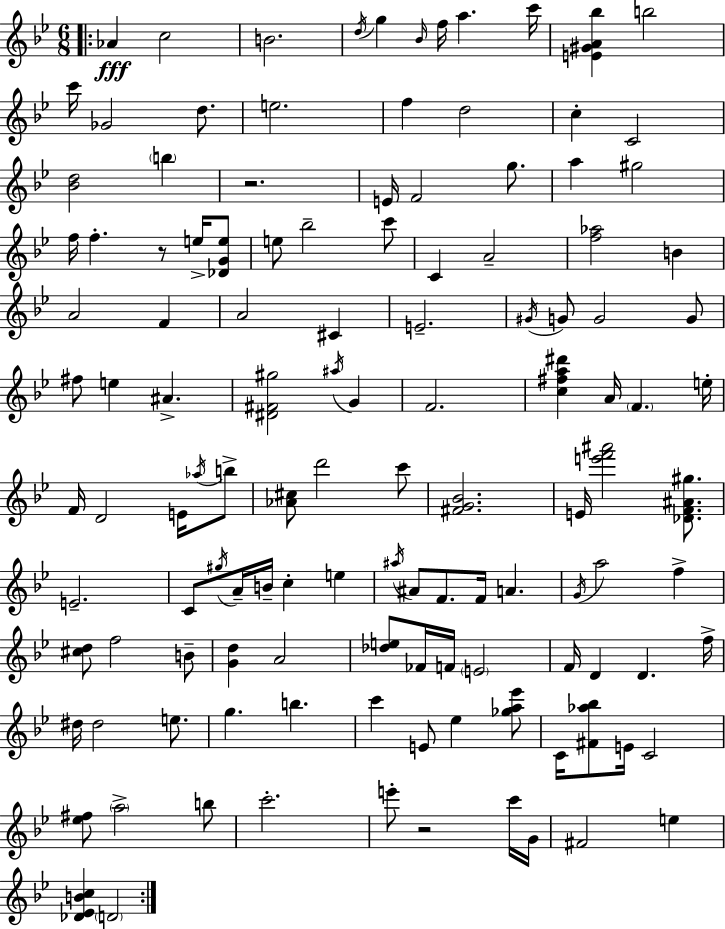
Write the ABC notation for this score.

X:1
T:
M:6/8
L:1/8
K:Gm
|: !fff!_A2 c4 | =B6 | {/d/2} g2 {B/2} f/2 a3 c'/2 | [=E^GAb]2 =b4 |
c'/2 _G4 d3/2 | =e6 | f2 d4 | .c2 C4 |
[Bd]4 =b2 | z6 | =E/2 F4 g3/2 | a2 ^g4 |
f/2 .f3 z !accent!=e/2 [_DG=e] | =e !tenuto!b4 c' | C2 !tenuto!A4 | [f_a]4 =B2 |
A4 F2 | A4 ^C2 | !tenuto!=E6 | {/^G/2} =G =G4 =G |
^f =e2 !accent!^A3 | [^D^F^g]4 {/^a/2} =G2 | F6 | [c^fa^d']2 A/2 =F3 .=e/2 |
F/2 D4 =E/2 {/_a/2} !accent!=b | [_A^c] d'4 =c' | [^FGB]6 | =E/2 [=e'f'^a']4 [_DF^A^g]3/2 |
!tenuto!=E6 | C {/^g/2} !tenuto!A/2 !tenuto!=B/2 .c2 =e2 | {/^a/2} ^A F3/2 F/2 =A3 | {/G/2} a4 !accent!f2 |
[^cd] f4 !tenuto!=B | [Gd]2 A4 | [_d=e] _F/2 =F/2 =E4 | F/2 D2 D3 !accent!f/2 |
^d/2 ^d4 =e3/2 | g3 =b3 | c'2 =E _e2 [_ga_e'] | C/2 [^F_ab] =E/2 C4 |
[e^f] !accent!a4 =b | .c'6 | .=e' z4 c'/2 G/2 | ^F4 =e2 |
[_DE=Bc]2 =D4 :|